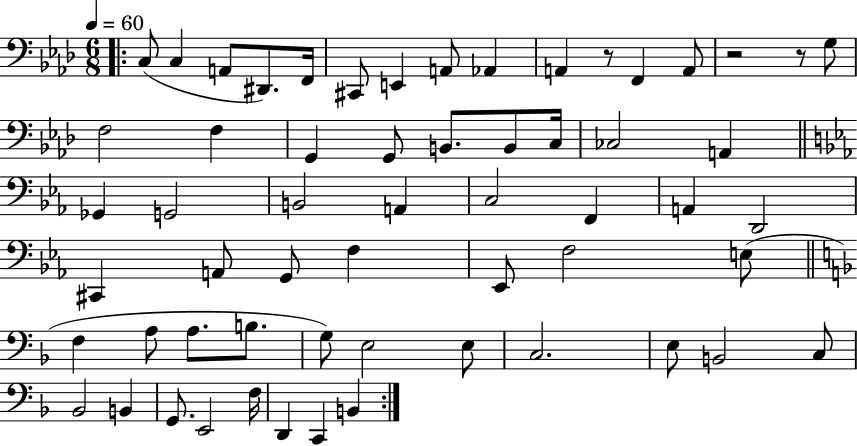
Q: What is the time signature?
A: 6/8